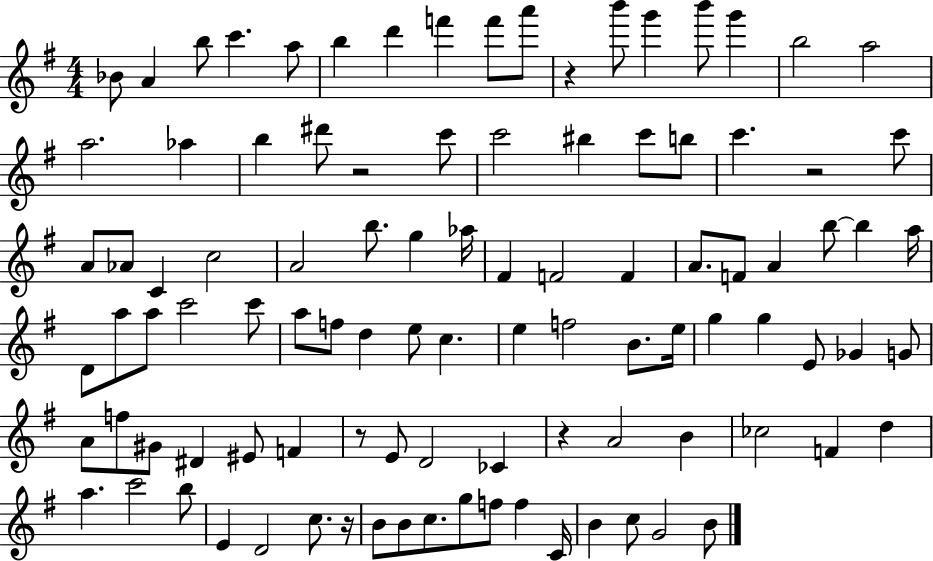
X:1
T:
M:4/4
L:1/8
K:G
_B A2 =b c'3 a | b2 d'2 =f'2 =f' a' | z2 b' g'2 b' g'2 | b4 a4 |
a6 _a2 | b2 ^d' z4 c' | c'4 ^b2 c' =b | c'3 z4 c' |
A _A C2 c4 | A4 b3/2 g2 _a/2 | F2 =F4 =F2 | A3/2 =F A2 b- b2 a/2 |
D a a c'4 c' | a =f d2 e c3 | e2 =f4 B3/2 e/2 | g2 g2 E _G2 =G |
A =f ^G ^D2 ^E =F2 | z E D4 _C2 | z2 A4 B2 | _c4 =F2 d2 |
a3 c'4 b | E2 D4 c3/2 z/2 | B B c3/2 g =f =f2 C/2 | B2 c G4 B |]